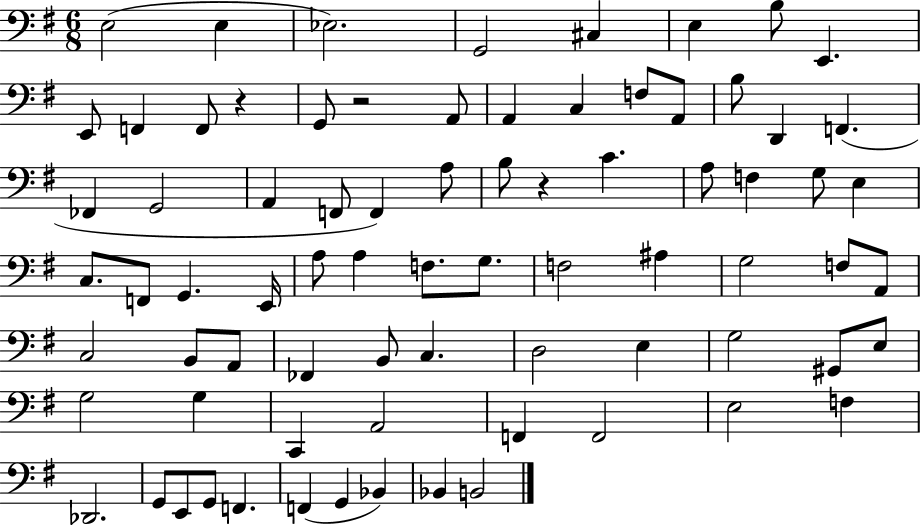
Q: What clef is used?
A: bass